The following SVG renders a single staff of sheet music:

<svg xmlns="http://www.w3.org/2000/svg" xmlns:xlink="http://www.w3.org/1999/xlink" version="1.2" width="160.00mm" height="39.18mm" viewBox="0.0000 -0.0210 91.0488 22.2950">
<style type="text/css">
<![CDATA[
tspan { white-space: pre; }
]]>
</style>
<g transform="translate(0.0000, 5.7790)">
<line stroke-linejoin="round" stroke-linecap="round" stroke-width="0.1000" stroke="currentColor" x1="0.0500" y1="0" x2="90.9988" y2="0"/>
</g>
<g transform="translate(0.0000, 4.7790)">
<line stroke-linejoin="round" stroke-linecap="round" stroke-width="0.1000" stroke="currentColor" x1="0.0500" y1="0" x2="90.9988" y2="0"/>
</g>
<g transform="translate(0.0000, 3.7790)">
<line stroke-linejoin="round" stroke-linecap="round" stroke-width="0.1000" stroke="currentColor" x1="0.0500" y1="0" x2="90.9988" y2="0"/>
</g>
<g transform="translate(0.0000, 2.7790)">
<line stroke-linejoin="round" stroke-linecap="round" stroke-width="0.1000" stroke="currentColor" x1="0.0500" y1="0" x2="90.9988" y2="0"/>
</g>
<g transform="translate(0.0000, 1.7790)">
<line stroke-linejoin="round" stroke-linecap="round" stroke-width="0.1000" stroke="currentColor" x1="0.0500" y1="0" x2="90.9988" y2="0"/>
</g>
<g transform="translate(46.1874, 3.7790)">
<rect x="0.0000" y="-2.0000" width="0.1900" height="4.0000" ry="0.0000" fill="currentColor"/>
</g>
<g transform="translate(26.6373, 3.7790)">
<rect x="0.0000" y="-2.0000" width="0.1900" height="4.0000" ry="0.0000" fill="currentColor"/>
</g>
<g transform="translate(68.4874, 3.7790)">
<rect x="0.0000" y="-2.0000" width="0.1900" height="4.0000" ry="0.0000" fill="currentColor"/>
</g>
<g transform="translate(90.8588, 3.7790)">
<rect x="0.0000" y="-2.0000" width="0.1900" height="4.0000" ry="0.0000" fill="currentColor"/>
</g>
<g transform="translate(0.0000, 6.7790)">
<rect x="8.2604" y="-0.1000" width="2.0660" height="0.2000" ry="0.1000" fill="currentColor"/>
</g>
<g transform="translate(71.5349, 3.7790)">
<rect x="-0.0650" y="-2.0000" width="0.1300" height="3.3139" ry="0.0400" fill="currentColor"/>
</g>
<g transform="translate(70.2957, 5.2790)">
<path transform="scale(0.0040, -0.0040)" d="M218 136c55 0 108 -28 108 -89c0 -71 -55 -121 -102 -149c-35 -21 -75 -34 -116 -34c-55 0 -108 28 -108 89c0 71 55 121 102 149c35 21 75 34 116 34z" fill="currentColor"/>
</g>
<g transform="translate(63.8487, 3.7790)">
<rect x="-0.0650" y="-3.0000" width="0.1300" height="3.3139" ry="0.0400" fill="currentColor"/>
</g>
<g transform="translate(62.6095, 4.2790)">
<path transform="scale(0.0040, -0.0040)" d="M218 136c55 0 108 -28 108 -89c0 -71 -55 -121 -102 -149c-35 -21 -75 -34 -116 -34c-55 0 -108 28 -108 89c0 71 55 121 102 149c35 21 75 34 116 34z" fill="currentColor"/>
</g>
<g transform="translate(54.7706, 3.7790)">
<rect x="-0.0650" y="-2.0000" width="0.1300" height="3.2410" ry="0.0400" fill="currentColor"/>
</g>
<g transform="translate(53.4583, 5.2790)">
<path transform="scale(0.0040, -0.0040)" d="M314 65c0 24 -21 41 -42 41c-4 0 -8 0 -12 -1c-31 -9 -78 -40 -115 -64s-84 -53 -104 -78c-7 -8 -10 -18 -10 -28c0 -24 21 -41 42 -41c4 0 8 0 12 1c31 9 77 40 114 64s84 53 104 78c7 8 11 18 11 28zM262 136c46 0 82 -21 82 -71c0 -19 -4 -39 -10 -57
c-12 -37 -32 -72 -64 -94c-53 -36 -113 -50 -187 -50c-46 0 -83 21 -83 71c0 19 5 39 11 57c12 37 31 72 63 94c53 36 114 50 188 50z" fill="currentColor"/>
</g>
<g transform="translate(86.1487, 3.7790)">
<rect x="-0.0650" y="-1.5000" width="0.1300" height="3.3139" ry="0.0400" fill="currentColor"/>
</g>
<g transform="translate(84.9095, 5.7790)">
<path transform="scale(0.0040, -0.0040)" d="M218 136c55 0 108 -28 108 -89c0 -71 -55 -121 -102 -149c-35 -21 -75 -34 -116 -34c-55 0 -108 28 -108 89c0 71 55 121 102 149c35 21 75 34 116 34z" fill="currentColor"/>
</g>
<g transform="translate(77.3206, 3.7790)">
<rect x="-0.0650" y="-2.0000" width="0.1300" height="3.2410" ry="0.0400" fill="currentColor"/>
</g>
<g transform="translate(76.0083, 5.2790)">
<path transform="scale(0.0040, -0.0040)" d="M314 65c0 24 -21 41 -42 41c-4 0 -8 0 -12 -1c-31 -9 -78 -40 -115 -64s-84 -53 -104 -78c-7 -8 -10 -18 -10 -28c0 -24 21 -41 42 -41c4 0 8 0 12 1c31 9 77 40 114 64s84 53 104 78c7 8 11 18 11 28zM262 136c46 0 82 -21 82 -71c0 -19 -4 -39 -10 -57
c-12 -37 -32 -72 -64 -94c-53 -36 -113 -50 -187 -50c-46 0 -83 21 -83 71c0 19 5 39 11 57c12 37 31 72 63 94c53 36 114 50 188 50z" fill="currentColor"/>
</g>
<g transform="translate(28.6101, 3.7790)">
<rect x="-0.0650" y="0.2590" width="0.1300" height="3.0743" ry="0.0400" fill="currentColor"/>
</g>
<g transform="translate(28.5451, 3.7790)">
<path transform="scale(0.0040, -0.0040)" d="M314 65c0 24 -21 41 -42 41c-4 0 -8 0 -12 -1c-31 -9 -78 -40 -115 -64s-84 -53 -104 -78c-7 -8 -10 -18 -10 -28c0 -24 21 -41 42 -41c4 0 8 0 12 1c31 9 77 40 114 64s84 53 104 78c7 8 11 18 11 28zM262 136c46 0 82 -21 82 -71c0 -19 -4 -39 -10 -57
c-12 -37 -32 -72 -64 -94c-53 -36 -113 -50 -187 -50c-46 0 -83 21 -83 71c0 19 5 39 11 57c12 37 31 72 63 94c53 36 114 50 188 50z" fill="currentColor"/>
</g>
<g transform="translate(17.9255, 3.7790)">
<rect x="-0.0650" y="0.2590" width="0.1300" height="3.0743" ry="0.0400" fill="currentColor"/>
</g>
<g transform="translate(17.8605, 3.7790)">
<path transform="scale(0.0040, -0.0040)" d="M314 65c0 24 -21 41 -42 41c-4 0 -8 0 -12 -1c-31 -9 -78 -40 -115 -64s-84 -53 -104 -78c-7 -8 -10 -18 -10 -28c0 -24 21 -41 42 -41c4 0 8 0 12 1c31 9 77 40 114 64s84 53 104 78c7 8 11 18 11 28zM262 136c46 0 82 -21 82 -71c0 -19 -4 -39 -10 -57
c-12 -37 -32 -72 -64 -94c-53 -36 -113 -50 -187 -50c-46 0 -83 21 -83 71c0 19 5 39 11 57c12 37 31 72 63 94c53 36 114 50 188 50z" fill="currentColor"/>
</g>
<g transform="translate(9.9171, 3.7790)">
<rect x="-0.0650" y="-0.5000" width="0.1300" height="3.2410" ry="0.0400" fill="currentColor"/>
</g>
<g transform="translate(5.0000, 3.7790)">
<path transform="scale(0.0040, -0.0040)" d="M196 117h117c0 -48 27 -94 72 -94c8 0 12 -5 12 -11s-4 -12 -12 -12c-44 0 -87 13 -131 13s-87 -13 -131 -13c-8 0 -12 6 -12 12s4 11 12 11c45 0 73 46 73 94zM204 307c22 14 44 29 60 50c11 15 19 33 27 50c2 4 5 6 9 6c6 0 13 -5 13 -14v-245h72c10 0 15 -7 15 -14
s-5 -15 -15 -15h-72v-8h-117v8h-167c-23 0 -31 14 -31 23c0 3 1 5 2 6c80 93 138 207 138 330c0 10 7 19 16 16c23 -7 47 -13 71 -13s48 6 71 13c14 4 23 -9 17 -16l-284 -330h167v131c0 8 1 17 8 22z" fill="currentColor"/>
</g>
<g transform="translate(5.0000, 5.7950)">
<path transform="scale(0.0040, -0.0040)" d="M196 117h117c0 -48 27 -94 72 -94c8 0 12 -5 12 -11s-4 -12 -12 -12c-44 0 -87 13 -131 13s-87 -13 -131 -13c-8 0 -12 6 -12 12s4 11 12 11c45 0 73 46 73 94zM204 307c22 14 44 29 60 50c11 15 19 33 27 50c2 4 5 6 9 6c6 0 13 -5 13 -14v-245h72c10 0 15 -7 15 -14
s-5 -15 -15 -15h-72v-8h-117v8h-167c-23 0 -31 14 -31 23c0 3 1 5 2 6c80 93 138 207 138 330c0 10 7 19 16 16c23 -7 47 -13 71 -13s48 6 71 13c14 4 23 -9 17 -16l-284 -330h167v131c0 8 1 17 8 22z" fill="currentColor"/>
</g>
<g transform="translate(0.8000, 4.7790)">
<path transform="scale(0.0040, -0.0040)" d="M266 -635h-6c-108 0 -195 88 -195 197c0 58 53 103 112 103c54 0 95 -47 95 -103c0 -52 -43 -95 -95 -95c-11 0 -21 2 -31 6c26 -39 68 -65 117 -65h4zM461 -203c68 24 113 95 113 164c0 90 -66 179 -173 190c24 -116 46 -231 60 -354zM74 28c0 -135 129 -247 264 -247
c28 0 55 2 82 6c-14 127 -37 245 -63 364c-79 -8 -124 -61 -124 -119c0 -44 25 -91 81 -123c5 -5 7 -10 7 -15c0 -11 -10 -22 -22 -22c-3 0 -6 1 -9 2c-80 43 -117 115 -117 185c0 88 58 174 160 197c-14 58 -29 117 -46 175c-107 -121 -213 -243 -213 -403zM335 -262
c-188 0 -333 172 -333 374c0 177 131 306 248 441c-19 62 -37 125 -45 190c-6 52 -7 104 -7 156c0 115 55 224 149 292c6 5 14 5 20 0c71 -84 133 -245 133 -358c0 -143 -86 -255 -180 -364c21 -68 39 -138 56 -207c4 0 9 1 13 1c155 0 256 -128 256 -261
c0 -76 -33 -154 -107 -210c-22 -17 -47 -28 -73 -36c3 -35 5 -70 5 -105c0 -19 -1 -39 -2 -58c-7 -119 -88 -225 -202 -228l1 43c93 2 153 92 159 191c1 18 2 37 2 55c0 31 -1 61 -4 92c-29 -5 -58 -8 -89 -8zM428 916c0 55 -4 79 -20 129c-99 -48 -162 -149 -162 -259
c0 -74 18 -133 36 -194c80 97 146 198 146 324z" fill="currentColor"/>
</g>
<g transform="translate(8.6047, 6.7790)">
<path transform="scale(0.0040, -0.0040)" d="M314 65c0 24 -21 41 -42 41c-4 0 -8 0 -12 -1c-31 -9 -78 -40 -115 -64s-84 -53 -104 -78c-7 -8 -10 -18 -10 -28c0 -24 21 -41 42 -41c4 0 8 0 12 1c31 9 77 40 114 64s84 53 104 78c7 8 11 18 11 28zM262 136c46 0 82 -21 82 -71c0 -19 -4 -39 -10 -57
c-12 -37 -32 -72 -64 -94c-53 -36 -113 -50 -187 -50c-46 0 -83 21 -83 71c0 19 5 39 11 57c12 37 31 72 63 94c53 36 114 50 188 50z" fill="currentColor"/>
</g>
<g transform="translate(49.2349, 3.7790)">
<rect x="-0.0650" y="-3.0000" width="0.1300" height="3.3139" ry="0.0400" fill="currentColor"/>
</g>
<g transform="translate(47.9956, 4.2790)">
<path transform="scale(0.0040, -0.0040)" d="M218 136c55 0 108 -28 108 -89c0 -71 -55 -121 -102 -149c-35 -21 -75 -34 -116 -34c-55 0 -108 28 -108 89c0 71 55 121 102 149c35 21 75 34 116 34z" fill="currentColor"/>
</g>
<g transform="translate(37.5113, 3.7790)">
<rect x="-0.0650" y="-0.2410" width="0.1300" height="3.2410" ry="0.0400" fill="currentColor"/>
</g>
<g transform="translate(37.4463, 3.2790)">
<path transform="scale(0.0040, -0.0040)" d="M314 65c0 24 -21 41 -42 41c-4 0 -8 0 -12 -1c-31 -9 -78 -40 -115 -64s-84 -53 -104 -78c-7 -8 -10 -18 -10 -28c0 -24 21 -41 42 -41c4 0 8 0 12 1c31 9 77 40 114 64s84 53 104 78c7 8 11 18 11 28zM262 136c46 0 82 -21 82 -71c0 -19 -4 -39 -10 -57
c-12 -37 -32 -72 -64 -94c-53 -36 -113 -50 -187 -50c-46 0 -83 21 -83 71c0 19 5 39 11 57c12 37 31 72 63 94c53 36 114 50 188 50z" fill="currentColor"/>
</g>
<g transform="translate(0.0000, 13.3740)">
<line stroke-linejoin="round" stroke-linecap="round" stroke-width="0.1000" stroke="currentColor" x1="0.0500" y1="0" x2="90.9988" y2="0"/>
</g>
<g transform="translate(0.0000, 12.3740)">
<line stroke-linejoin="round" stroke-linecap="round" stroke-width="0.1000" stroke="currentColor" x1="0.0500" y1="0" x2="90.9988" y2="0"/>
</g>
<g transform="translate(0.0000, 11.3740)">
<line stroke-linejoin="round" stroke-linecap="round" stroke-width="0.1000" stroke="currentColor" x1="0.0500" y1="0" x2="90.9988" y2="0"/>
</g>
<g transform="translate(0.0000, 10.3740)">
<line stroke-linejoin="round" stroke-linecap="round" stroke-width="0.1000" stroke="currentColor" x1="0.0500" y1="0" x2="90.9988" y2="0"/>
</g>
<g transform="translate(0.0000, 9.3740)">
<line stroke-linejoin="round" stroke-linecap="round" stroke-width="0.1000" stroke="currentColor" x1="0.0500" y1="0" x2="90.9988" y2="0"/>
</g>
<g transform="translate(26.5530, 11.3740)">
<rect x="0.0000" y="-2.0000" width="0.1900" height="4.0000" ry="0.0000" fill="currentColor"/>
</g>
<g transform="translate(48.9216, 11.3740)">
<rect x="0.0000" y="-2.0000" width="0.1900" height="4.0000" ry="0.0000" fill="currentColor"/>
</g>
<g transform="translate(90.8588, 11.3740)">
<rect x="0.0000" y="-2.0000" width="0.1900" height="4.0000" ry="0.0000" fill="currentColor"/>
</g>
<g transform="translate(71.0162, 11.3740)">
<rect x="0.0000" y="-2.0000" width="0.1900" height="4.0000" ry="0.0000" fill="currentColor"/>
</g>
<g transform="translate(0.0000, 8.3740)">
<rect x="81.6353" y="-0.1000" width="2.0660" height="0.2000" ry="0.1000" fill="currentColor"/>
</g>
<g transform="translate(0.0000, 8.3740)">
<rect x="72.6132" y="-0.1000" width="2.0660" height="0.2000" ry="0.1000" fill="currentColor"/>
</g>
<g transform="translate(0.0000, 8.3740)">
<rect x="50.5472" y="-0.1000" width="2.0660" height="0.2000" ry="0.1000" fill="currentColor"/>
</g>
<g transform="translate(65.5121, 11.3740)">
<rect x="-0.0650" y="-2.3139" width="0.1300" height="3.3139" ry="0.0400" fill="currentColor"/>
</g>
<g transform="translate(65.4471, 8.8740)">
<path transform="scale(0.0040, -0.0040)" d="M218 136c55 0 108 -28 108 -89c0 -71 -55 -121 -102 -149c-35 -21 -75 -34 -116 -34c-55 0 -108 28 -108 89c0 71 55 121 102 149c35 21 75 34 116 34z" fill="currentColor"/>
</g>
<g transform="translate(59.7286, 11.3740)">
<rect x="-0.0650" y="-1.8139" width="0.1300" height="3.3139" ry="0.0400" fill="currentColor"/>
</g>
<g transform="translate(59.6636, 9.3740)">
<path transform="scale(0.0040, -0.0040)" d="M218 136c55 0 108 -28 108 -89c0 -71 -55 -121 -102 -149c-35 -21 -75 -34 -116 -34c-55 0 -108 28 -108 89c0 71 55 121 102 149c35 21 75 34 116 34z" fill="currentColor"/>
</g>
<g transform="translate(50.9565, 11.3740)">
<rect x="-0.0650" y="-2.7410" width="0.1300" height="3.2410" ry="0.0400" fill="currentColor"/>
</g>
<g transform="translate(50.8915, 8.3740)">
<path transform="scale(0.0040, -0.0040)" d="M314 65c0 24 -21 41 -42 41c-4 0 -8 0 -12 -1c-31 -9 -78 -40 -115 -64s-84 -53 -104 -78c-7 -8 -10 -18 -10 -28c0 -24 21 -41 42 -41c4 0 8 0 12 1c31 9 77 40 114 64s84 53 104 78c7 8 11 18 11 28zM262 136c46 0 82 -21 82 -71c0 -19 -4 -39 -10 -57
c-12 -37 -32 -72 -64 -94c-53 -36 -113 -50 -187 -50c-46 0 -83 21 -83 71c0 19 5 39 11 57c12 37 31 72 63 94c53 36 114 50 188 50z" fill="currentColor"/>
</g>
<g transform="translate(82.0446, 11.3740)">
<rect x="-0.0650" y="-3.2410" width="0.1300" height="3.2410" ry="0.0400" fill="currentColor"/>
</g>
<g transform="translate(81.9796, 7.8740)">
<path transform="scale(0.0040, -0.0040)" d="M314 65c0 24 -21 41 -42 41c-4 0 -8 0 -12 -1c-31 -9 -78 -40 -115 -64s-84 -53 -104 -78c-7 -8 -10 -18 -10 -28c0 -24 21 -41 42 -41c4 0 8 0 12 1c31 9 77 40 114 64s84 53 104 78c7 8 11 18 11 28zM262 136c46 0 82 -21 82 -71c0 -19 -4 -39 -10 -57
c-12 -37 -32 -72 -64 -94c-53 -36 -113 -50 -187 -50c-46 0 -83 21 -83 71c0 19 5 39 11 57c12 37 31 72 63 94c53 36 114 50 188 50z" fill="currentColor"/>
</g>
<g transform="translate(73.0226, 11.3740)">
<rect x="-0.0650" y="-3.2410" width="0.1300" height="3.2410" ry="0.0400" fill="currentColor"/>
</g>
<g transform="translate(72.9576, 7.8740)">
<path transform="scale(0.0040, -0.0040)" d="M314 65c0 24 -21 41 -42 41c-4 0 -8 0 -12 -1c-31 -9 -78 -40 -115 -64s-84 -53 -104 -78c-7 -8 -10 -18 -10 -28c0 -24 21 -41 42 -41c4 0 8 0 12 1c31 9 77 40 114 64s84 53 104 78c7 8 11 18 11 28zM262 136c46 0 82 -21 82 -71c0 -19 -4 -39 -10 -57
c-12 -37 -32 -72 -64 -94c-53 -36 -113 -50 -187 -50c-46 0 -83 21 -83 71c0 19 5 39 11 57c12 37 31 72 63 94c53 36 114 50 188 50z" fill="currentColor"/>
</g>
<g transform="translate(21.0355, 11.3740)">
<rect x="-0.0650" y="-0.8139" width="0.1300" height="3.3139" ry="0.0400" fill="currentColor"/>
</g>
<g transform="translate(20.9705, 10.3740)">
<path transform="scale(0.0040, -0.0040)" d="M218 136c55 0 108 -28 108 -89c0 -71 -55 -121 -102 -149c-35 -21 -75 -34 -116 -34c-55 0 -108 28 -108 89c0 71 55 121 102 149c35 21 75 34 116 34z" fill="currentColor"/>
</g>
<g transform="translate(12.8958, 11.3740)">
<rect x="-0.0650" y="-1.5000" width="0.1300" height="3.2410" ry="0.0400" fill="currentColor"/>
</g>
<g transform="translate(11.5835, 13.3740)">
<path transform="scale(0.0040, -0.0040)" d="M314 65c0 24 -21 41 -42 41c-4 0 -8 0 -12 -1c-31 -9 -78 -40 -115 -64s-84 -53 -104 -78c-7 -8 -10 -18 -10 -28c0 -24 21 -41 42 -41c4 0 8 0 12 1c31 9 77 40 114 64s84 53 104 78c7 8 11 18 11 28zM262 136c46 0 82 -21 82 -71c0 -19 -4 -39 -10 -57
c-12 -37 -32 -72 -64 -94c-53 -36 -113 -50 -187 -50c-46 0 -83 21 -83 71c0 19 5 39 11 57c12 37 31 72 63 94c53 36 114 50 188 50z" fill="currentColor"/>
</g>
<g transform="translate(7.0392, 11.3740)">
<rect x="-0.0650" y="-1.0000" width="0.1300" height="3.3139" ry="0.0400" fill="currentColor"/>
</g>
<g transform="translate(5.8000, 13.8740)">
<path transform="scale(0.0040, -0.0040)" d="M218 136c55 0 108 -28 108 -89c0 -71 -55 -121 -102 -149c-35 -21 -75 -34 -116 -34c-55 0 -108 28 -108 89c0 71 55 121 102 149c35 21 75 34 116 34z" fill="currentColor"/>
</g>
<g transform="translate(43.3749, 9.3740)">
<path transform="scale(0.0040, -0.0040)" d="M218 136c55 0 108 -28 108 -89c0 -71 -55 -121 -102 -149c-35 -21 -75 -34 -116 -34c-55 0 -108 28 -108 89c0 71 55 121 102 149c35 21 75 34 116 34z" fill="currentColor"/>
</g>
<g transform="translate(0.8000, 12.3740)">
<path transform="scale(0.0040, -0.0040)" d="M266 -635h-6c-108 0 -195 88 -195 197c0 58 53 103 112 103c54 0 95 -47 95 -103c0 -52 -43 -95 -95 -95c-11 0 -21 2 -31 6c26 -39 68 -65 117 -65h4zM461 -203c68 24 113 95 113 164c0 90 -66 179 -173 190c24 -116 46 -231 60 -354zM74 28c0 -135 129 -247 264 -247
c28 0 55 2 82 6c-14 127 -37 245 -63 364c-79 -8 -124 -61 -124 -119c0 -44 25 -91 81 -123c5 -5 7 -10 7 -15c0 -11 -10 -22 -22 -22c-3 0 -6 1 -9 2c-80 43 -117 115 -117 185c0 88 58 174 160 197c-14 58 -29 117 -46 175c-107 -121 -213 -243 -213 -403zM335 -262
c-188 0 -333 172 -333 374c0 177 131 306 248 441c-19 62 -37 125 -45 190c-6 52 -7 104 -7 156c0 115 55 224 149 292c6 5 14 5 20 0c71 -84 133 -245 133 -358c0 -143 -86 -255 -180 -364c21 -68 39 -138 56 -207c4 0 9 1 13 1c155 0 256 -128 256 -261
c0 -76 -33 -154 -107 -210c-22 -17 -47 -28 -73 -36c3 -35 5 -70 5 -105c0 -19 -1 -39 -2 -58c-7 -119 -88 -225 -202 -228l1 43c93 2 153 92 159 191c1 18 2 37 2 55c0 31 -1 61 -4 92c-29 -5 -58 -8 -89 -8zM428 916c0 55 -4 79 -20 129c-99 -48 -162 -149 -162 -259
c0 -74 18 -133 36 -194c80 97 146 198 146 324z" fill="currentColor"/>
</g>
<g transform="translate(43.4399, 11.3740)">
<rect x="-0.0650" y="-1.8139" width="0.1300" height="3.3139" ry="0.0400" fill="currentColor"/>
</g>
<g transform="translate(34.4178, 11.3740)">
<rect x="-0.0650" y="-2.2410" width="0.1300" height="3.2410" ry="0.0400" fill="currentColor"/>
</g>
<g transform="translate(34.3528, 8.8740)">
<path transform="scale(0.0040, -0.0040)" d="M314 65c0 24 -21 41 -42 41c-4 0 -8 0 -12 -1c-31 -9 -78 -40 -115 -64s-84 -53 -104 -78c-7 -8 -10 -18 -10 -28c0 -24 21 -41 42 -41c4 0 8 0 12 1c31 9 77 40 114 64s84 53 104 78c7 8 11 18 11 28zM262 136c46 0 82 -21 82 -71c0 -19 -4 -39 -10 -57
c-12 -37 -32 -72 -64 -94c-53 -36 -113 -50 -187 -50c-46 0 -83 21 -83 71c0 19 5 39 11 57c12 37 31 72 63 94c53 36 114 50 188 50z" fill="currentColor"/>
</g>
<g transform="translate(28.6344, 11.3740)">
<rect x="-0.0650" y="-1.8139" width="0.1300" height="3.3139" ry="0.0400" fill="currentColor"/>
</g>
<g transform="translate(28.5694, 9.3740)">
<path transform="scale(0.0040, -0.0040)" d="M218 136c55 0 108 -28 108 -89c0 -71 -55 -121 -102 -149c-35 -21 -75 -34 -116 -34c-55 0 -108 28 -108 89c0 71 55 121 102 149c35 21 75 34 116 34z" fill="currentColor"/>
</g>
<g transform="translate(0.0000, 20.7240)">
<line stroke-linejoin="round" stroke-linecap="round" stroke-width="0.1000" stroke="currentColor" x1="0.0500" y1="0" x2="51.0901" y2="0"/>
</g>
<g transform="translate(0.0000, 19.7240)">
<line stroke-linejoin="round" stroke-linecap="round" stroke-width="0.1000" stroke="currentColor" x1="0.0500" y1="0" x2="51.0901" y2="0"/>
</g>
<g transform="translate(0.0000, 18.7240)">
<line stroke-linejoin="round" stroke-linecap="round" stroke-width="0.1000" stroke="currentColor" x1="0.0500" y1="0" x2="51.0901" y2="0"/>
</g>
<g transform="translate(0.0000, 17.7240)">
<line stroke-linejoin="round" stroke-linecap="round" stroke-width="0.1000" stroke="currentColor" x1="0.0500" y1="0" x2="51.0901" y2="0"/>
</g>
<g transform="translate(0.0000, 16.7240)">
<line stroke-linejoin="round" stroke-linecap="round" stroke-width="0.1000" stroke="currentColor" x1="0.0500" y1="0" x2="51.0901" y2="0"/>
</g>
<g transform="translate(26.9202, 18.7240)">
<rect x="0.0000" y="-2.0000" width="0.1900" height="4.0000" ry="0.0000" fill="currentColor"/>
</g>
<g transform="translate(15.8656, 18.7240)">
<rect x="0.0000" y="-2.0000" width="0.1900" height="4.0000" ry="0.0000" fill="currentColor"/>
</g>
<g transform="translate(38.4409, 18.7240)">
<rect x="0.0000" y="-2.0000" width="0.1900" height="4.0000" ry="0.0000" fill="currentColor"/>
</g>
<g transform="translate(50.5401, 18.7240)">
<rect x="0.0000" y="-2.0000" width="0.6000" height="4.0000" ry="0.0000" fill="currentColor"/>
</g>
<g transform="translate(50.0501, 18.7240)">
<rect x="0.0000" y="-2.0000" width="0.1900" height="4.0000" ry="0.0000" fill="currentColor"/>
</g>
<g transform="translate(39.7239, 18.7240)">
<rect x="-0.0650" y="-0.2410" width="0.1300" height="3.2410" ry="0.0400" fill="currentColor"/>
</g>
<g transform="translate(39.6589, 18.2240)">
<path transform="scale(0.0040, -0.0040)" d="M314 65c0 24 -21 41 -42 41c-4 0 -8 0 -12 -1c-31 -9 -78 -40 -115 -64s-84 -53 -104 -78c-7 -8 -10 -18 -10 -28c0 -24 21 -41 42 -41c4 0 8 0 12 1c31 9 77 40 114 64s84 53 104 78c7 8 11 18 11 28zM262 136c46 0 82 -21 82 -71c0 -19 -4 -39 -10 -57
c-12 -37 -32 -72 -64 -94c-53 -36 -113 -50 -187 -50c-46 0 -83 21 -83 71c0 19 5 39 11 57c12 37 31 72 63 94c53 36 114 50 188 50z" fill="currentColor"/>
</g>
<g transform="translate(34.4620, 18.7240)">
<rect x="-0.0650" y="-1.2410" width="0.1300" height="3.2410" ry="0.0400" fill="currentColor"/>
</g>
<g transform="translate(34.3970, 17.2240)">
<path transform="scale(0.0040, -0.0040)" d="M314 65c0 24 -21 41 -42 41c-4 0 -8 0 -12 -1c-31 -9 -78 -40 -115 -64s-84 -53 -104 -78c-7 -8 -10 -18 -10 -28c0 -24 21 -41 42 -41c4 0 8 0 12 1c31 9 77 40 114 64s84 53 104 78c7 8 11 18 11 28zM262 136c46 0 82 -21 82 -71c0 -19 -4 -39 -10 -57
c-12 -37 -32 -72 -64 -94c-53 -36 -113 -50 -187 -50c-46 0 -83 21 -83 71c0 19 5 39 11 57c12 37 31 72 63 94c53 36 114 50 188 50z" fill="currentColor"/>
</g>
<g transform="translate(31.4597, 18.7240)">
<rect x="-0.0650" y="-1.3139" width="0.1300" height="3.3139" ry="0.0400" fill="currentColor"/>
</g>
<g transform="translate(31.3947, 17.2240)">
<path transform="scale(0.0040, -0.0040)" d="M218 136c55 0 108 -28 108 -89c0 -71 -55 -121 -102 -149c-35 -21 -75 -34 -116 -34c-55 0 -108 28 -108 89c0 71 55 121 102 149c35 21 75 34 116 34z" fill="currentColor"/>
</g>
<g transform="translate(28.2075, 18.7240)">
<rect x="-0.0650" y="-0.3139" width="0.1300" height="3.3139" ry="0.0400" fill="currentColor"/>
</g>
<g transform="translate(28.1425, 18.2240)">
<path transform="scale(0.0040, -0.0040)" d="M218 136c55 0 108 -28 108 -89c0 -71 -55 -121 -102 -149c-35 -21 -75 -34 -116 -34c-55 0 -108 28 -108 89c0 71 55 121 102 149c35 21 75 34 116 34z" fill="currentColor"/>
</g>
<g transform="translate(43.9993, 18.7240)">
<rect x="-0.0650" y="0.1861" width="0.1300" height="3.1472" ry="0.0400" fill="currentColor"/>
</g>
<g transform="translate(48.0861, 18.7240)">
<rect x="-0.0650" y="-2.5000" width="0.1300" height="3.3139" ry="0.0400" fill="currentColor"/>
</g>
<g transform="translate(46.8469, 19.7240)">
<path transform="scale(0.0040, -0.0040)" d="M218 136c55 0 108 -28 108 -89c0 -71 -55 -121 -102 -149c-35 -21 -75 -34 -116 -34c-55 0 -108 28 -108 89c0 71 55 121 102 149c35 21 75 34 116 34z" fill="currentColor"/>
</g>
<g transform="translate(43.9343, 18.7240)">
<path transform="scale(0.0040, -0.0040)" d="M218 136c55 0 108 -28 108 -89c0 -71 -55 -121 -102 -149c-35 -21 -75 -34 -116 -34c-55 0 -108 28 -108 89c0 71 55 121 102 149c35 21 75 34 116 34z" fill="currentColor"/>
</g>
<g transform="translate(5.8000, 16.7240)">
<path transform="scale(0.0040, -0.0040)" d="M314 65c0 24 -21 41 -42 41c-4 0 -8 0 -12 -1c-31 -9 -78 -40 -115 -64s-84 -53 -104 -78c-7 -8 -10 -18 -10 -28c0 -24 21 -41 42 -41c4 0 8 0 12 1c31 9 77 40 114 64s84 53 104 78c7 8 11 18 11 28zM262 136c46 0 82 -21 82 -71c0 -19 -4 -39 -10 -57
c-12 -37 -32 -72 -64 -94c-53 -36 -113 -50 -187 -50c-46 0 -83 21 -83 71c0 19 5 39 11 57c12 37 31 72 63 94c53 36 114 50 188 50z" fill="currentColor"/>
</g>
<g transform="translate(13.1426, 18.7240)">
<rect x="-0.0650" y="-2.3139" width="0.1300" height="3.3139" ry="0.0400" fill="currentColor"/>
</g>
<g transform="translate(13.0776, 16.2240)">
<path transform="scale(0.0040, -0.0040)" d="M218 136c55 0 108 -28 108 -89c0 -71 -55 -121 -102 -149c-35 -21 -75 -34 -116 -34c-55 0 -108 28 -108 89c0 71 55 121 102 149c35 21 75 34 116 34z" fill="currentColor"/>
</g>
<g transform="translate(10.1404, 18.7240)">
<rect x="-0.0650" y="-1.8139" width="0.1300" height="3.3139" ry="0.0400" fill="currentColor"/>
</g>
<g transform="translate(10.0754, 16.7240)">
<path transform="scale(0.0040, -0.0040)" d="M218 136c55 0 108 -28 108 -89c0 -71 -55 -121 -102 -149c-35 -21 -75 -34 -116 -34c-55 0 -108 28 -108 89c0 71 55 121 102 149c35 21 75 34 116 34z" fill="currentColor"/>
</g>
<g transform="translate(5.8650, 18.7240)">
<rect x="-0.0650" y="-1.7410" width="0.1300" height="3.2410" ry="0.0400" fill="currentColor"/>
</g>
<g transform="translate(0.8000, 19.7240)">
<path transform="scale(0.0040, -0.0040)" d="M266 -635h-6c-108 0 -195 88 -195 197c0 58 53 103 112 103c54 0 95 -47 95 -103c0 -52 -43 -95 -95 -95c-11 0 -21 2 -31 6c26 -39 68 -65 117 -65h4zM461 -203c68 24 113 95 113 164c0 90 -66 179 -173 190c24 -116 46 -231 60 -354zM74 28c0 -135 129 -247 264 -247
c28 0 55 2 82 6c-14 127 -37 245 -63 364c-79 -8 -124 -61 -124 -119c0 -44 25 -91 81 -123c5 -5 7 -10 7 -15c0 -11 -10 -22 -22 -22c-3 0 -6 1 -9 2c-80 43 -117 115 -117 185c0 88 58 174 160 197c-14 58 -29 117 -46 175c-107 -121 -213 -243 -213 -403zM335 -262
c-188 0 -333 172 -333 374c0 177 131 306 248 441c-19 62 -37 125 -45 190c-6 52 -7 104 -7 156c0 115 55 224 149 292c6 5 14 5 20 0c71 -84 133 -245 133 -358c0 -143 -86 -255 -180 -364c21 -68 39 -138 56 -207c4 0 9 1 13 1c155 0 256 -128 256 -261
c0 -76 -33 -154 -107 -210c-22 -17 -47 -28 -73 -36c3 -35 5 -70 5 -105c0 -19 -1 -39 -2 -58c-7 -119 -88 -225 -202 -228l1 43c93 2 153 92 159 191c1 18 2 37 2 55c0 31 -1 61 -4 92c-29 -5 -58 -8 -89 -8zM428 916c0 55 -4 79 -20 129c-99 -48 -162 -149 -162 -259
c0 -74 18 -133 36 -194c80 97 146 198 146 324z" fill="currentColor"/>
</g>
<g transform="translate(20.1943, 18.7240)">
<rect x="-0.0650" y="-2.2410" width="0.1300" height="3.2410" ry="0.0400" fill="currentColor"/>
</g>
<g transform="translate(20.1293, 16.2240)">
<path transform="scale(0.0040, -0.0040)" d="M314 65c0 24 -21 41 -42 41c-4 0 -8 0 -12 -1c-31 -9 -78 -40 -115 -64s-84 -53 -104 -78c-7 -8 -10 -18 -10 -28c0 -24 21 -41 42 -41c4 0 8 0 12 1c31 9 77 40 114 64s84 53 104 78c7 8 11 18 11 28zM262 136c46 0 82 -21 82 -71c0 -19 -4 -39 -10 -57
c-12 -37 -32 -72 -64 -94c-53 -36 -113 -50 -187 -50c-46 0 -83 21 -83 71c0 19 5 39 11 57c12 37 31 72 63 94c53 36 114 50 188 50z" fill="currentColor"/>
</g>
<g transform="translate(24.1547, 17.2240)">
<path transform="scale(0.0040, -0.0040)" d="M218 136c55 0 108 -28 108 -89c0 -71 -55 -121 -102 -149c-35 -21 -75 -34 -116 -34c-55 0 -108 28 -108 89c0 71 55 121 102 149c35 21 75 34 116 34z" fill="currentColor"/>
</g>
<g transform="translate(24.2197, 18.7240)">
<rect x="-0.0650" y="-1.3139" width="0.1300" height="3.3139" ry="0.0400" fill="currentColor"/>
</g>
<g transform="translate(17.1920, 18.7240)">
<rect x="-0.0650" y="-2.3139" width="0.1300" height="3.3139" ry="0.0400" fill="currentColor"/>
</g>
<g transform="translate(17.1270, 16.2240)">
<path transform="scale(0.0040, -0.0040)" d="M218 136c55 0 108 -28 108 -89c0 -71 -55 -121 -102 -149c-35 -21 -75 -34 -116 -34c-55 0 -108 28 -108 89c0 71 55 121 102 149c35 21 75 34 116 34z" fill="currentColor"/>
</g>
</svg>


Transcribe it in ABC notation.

X:1
T:
M:4/4
L:1/8
K:C
C4 B4 | B4 c4 | A2 F4 A2 | F2 F4 E2 |
D2 E4 d2 | f2 g4 f2 | a4 f2 g2 | b4 b4 |
f4 f2 g2 | g2 g4 e2 | c2 e2 e4 | c4 B2 G2 |]